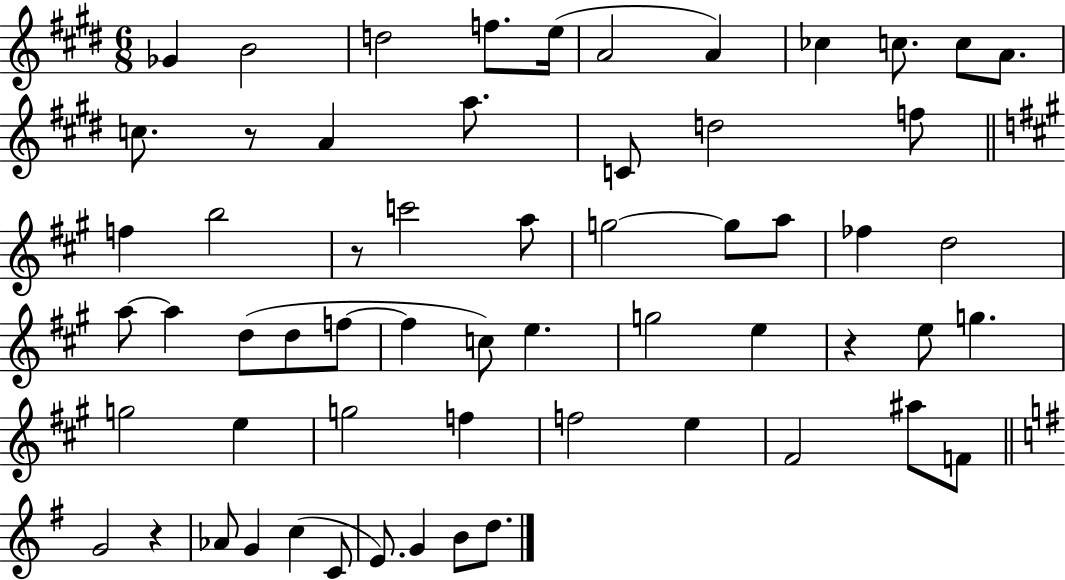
{
  \clef treble
  \numericTimeSignature
  \time 6/8
  \key e \major
  ges'4 b'2 | d''2 f''8. e''16( | a'2 a'4) | ces''4 c''8. c''8 a'8. | \break c''8. r8 a'4 a''8. | c'8 d''2 f''8 | \bar "||" \break \key a \major f''4 b''2 | r8 c'''2 a''8 | g''2~ g''8 a''8 | fes''4 d''2 | \break a''8~ a''4 d''8( d''8 f''8~ | f''4 c''8) e''4. | g''2 e''4 | r4 e''8 g''4. | \break g''2 e''4 | g''2 f''4 | f''2 e''4 | fis'2 ais''8 f'8 | \break \bar "||" \break \key g \major g'2 r4 | aes'8 g'4 c''4( c'8 | e'8.) g'4 b'8 d''8. | \bar "|."
}